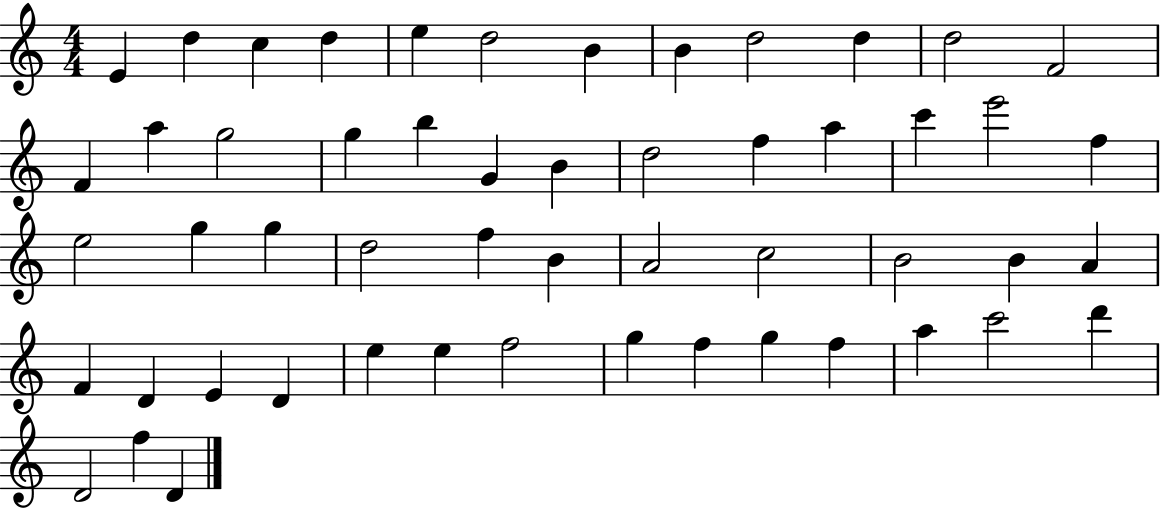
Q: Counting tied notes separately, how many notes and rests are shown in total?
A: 53